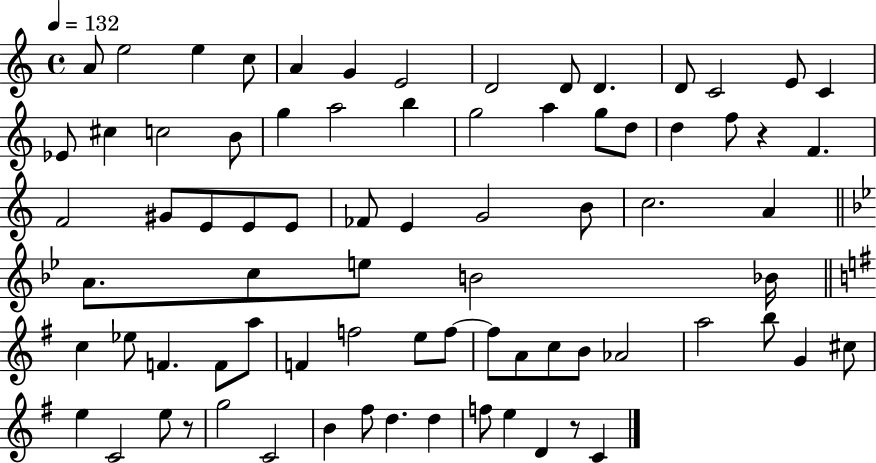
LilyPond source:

{
  \clef treble
  \time 4/4
  \defaultTimeSignature
  \key c \major
  \tempo 4 = 132
  a'8 e''2 e''4 c''8 | a'4 g'4 e'2 | d'2 d'8 d'4. | d'8 c'2 e'8 c'4 | \break ees'8 cis''4 c''2 b'8 | g''4 a''2 b''4 | g''2 a''4 g''8 d''8 | d''4 f''8 r4 f'4. | \break f'2 gis'8 e'8 e'8 e'8 | fes'8 e'4 g'2 b'8 | c''2. a'4 | \bar "||" \break \key bes \major a'8. c''8 e''8 b'2 bes'16 | \bar "||" \break \key e \minor c''4 ees''8 f'4. f'8 a''8 | f'4 f''2 e''8 f''8~ | f''8 a'8 c''8 b'8 aes'2 | a''2 b''8 g'4 cis''8 | \break e''4 c'2 e''8 r8 | g''2 c'2 | b'4 fis''8 d''4. d''4 | f''8 e''4 d'4 r8 c'4 | \break \bar "|."
}